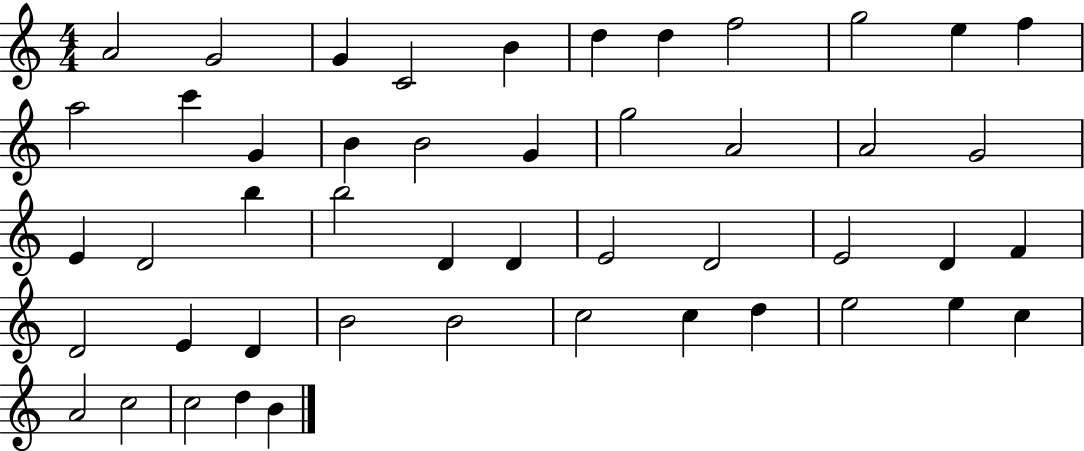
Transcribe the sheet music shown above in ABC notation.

X:1
T:
M:4/4
L:1/8
K:C
A4 G4 | G2 C4 B2 | d2 d2 f4 | g4 e2 f2 |
a4 c'2 G2 | B2 B4 G2 | g4 A4 | A4 G4 |
E2 D4 b2 | b4 D2 D2 | E4 D4 | E4 D2 F2 |
D4 E2 D2 | B4 B4 | c4 c2 d2 | e4 e2 c2 |
A4 c4 | c4 d2 B2 |]